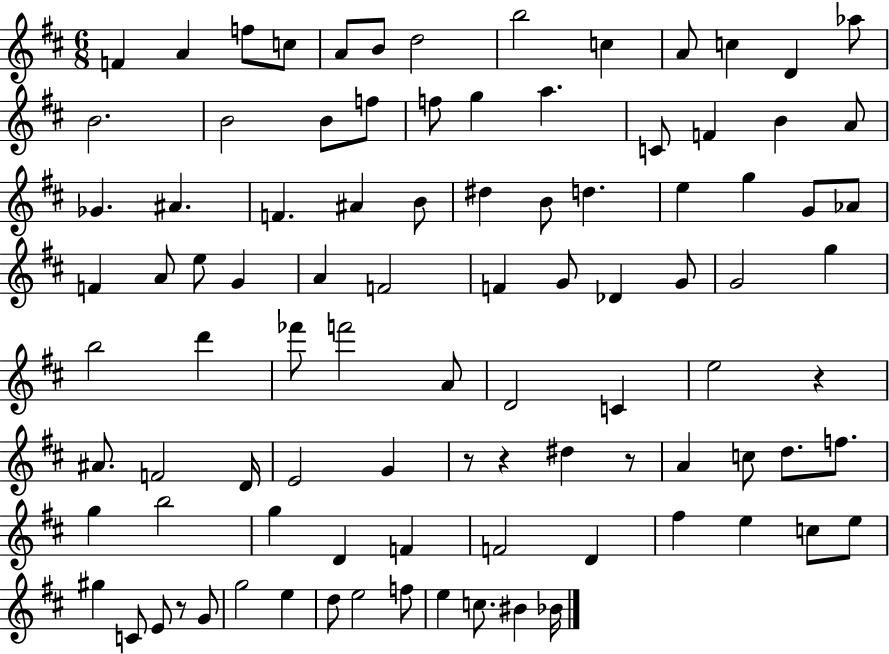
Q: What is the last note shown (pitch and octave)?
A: Bb4